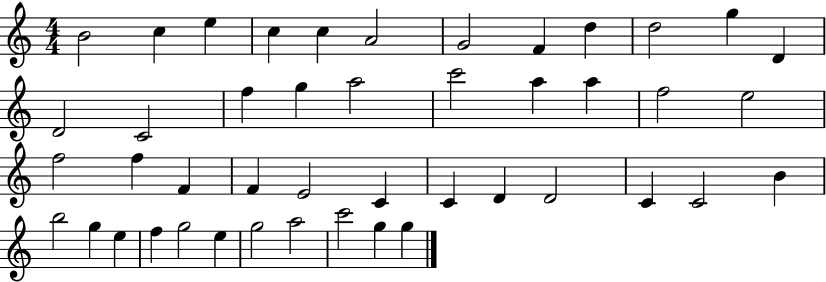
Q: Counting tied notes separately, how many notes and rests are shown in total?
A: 45